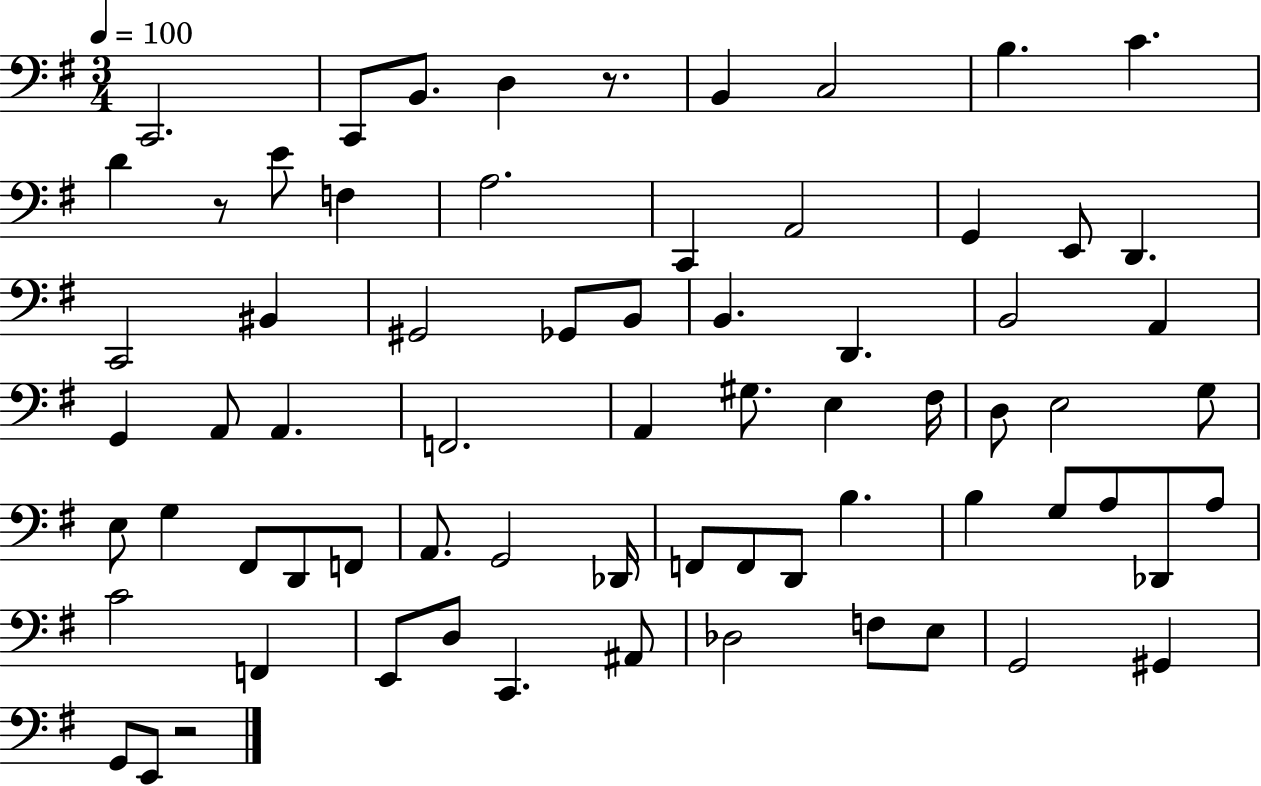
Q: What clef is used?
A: bass